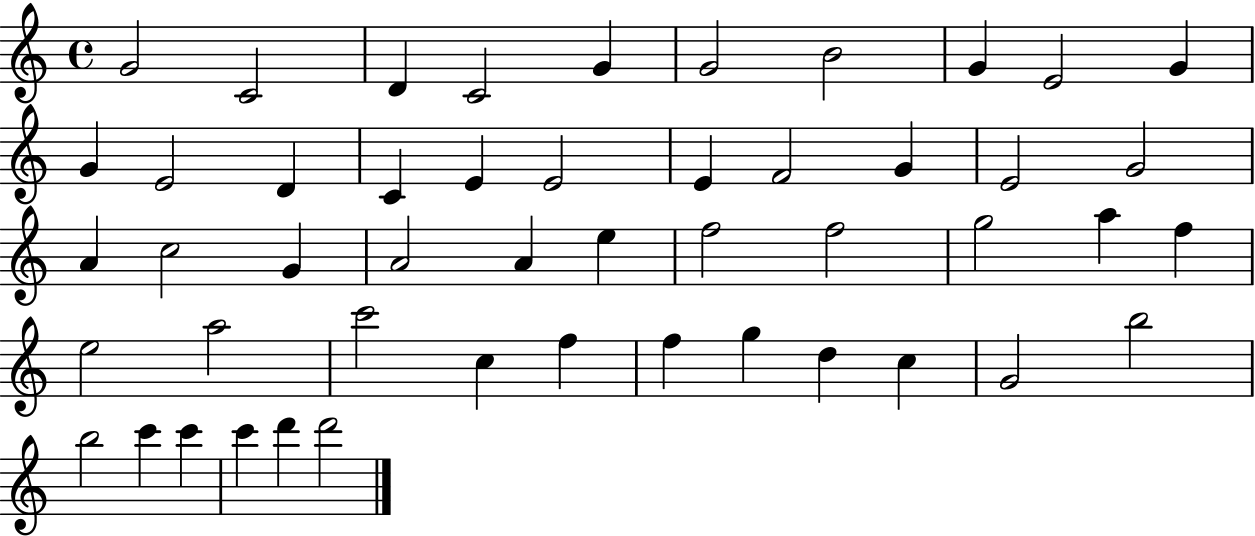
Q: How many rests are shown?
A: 0